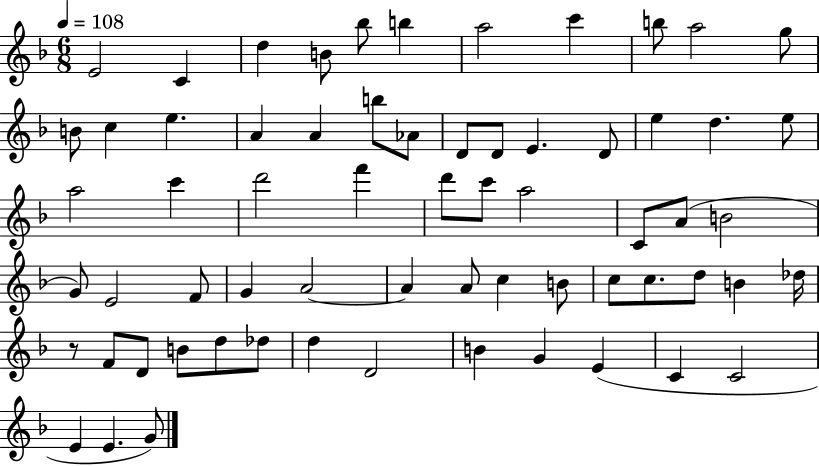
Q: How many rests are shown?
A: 1